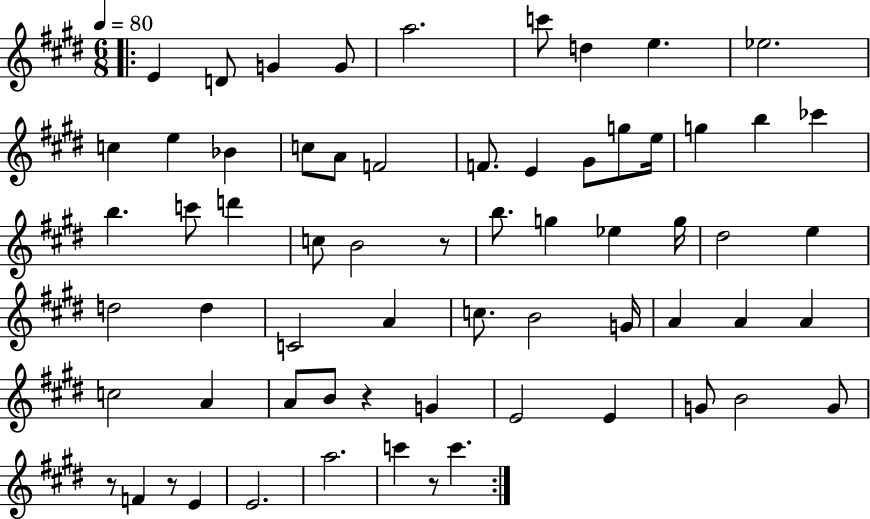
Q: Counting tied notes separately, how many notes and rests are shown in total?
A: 65